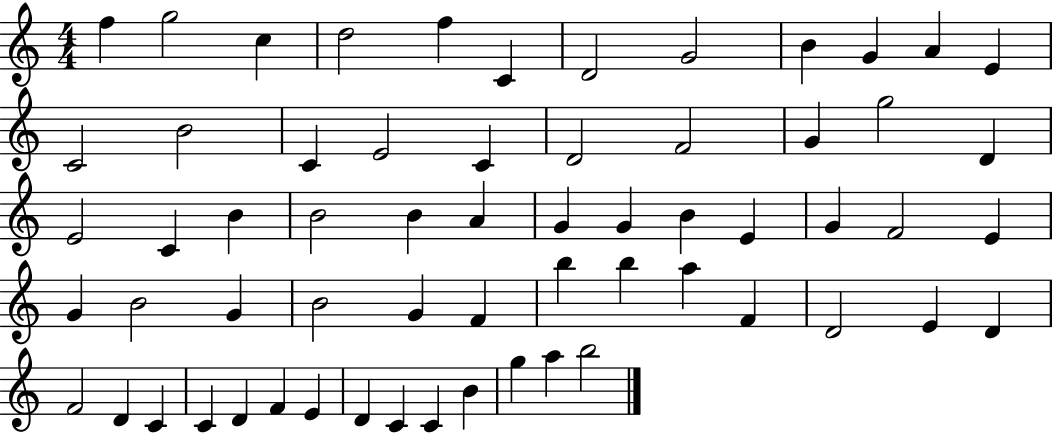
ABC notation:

X:1
T:
M:4/4
L:1/8
K:C
f2 g4 c2 | d4 f2 C2 | D4 G4 | B2 G2 A2 E2 |
C4 B4 | C2 E4 C2 | D4 F4 | G2 g4 D2 |
E4 C2 B2 | B4 B2 A2 | G2 G2 B2 E2 | G2 F4 E2 |
G2 B4 G2 | B4 G2 F2 | b2 b2 a2 F2 | D4 E2 D2 |
F4 D2 C2 | C2 D2 F2 E2 | D2 C2 C2 B2 | g2 a2 b4 |]